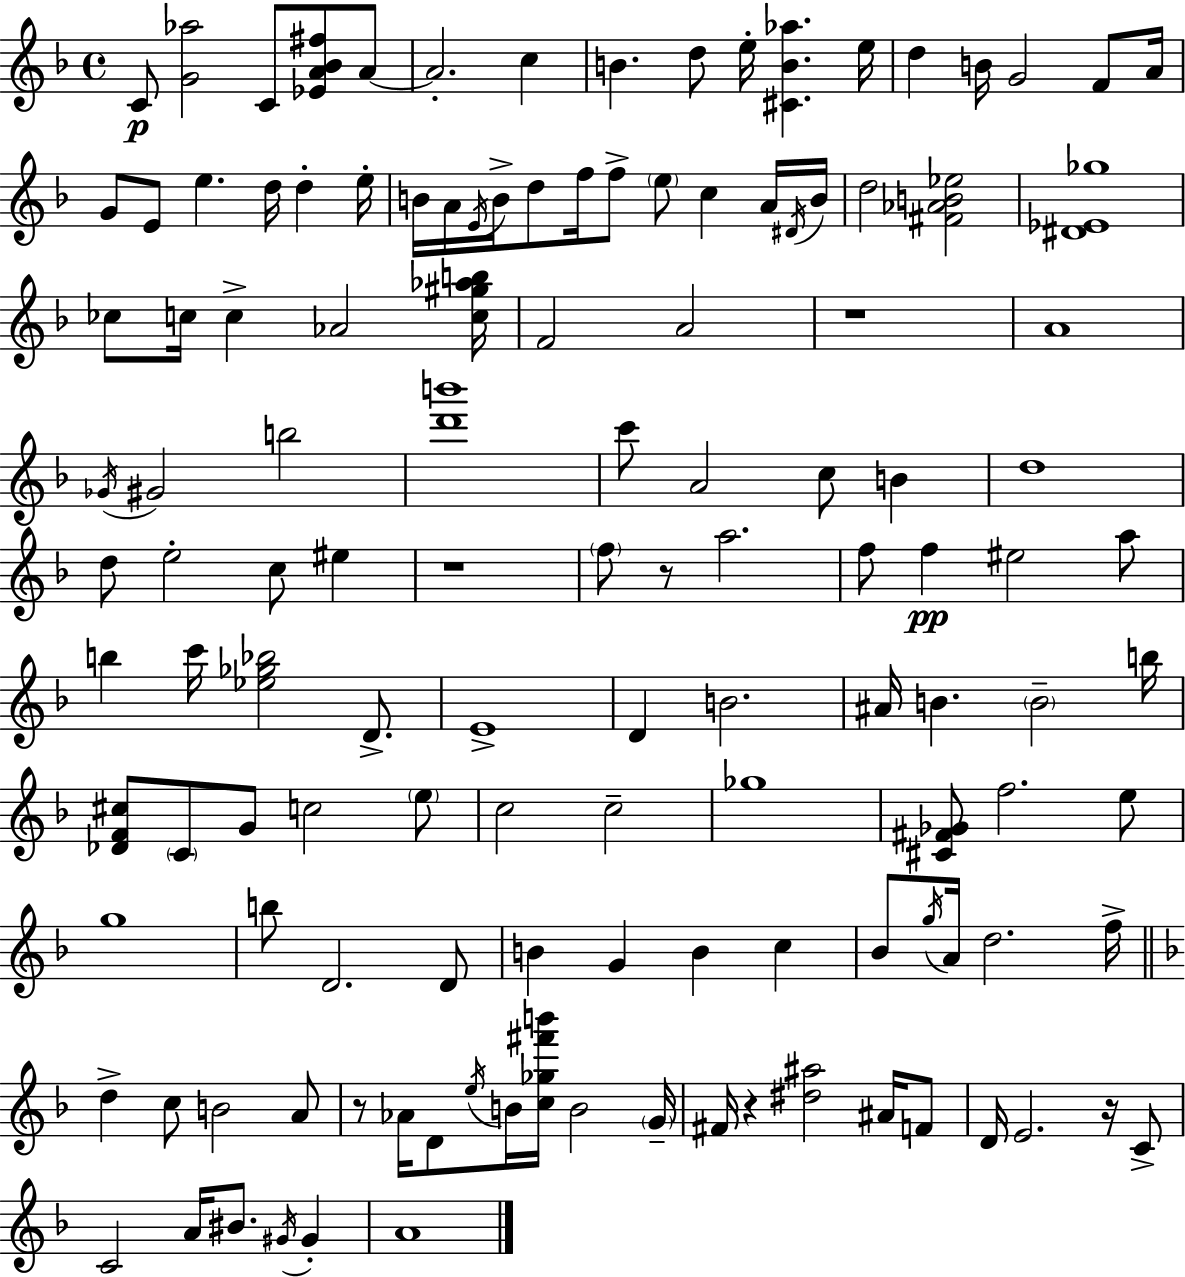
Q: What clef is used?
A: treble